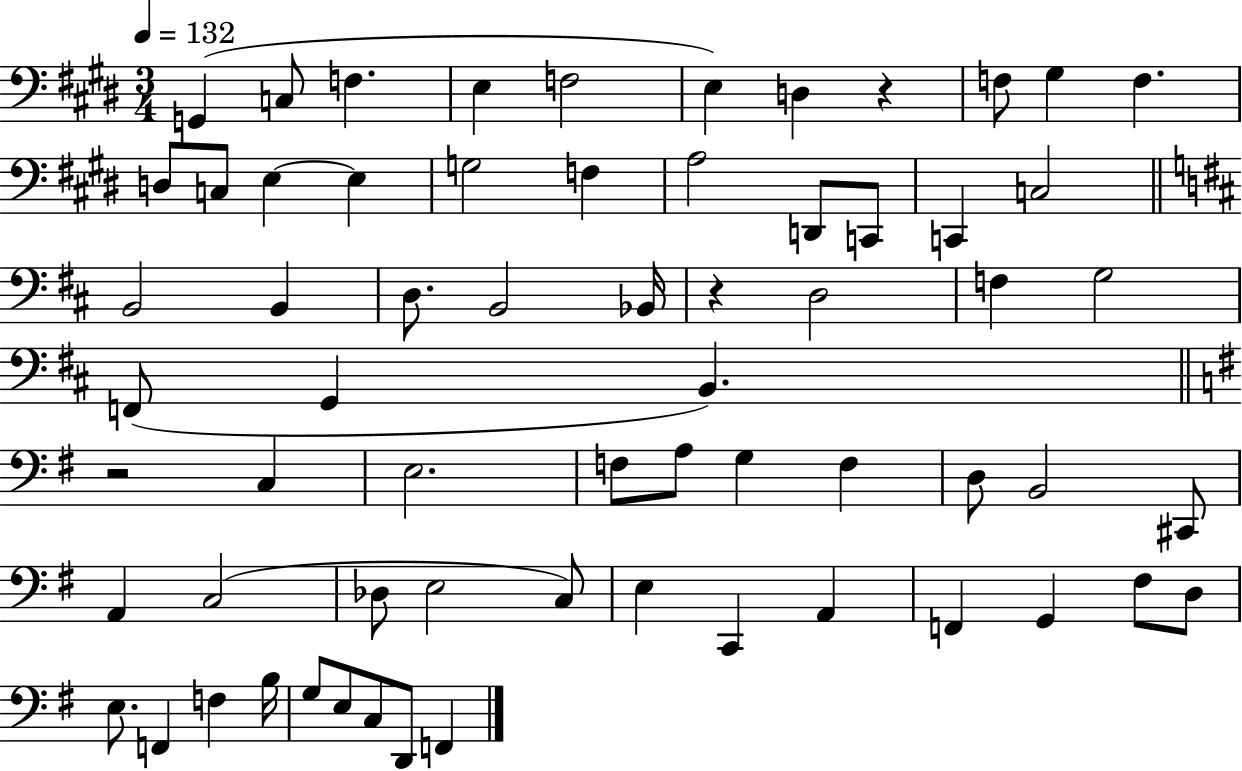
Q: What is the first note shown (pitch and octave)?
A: G2